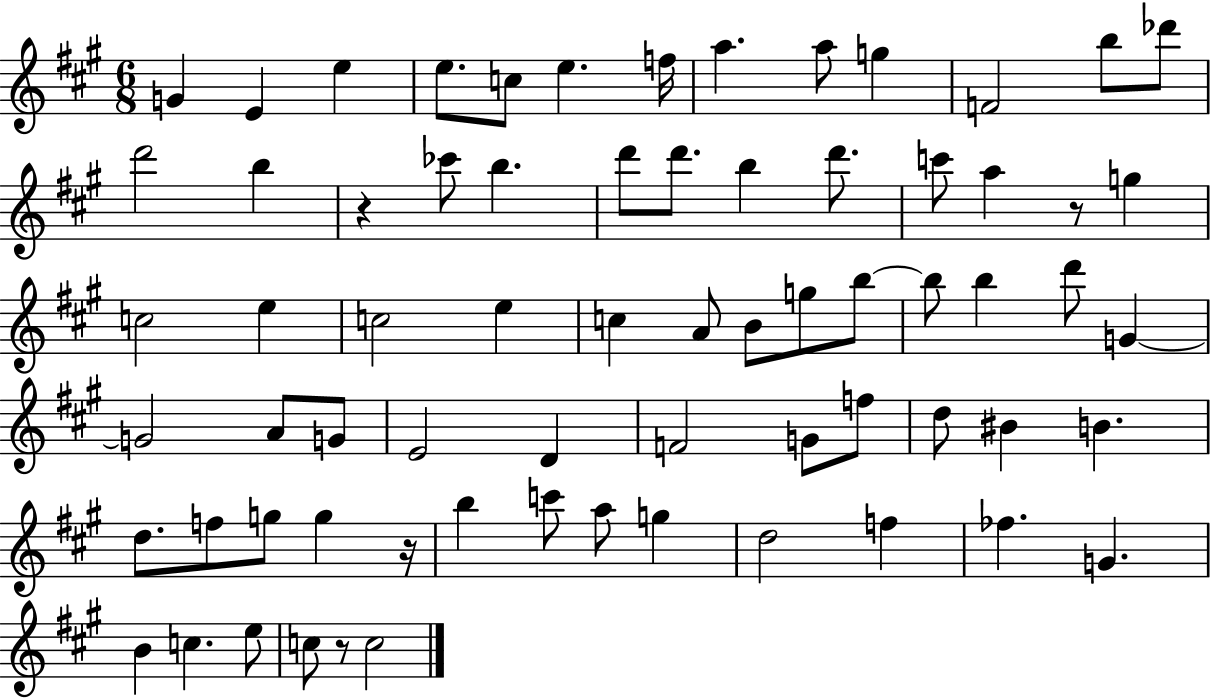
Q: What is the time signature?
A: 6/8